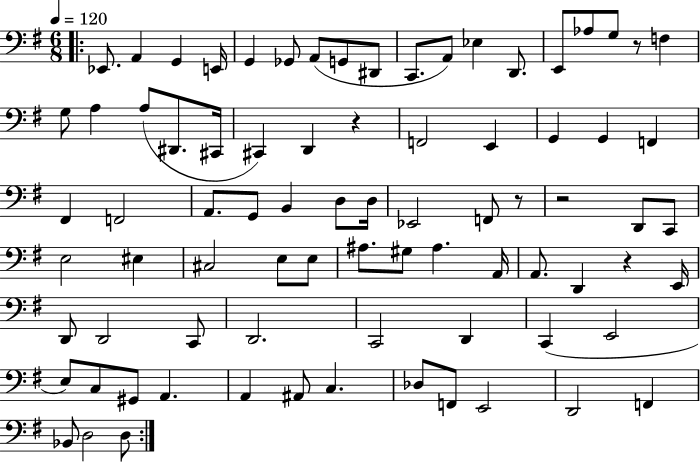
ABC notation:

X:1
T:
M:6/8
L:1/8
Q:1/4=120
K:G clef=bass
|: _E,,3/2 A,,2 G,,2 =E,,/2 | G,,2 _G,, (A,, =G,, ^D,, | C,,3/2 A,,) _E,2 D,,3/2 | E,, _A, G, z =F,2 |
G, A,2 (A, ^D,,3/2 ^C,,/2 | ^C,,2) D,,2 z2 | =F,,4 E,,2 | G,,2 G,,2 =F,,2 |
F,,2 =F,,4 | A,,3/2 G,, B,,2 D, D,/2 | _E,,4 =F,, z | z4 D,, C,, |
E,4 ^E,2 | ^C,4 E, E, | ^A,3/2 ^G, ^A,3 =A,,/2 | A,,3/2 D,,2 z2 E,,/2 |
D,, D,,4 C,, | D,,6 | C,,4 D,,2 | (C,,2 E,,4 |
E,) C, ^G,, A,,3 | A,,2 ^A,, C,3 | _D, =F,, E,,4 | D,,4 =F,,2 |
_B,, D,4 D, :|